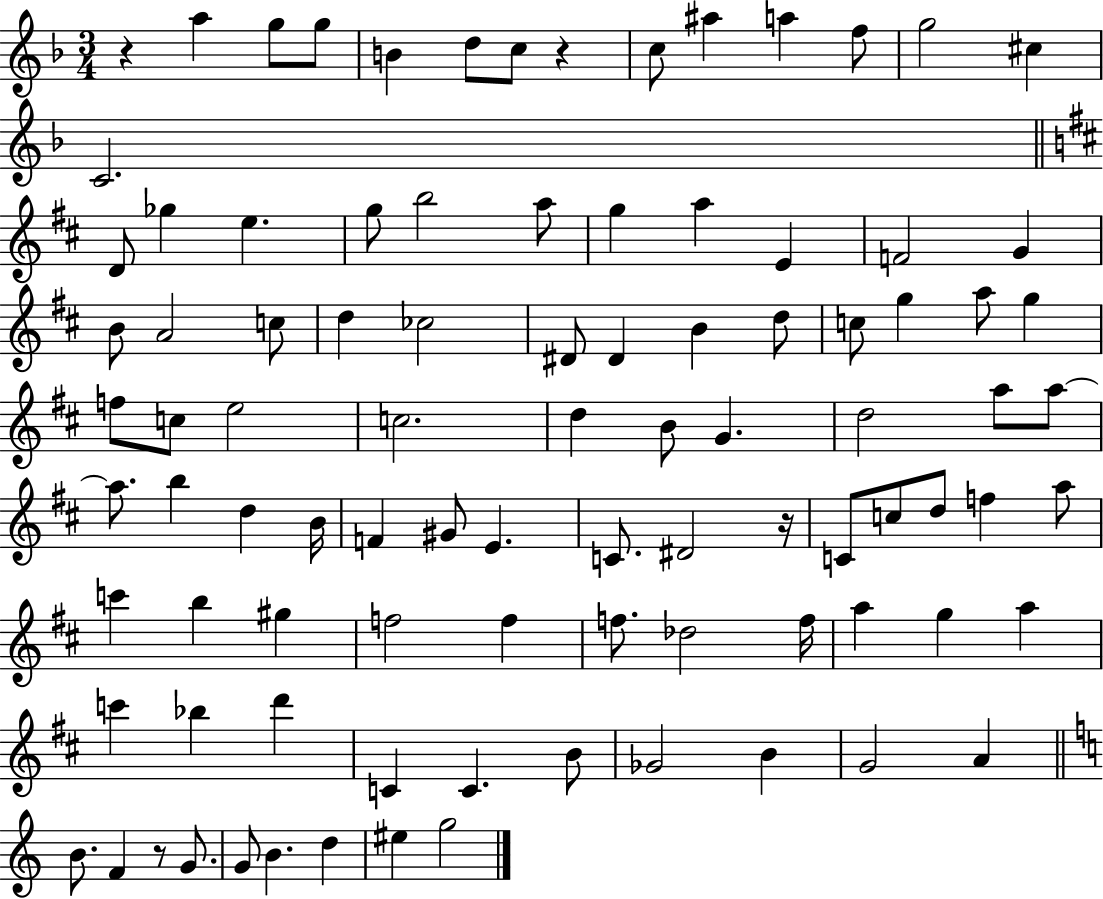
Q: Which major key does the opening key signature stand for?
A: F major